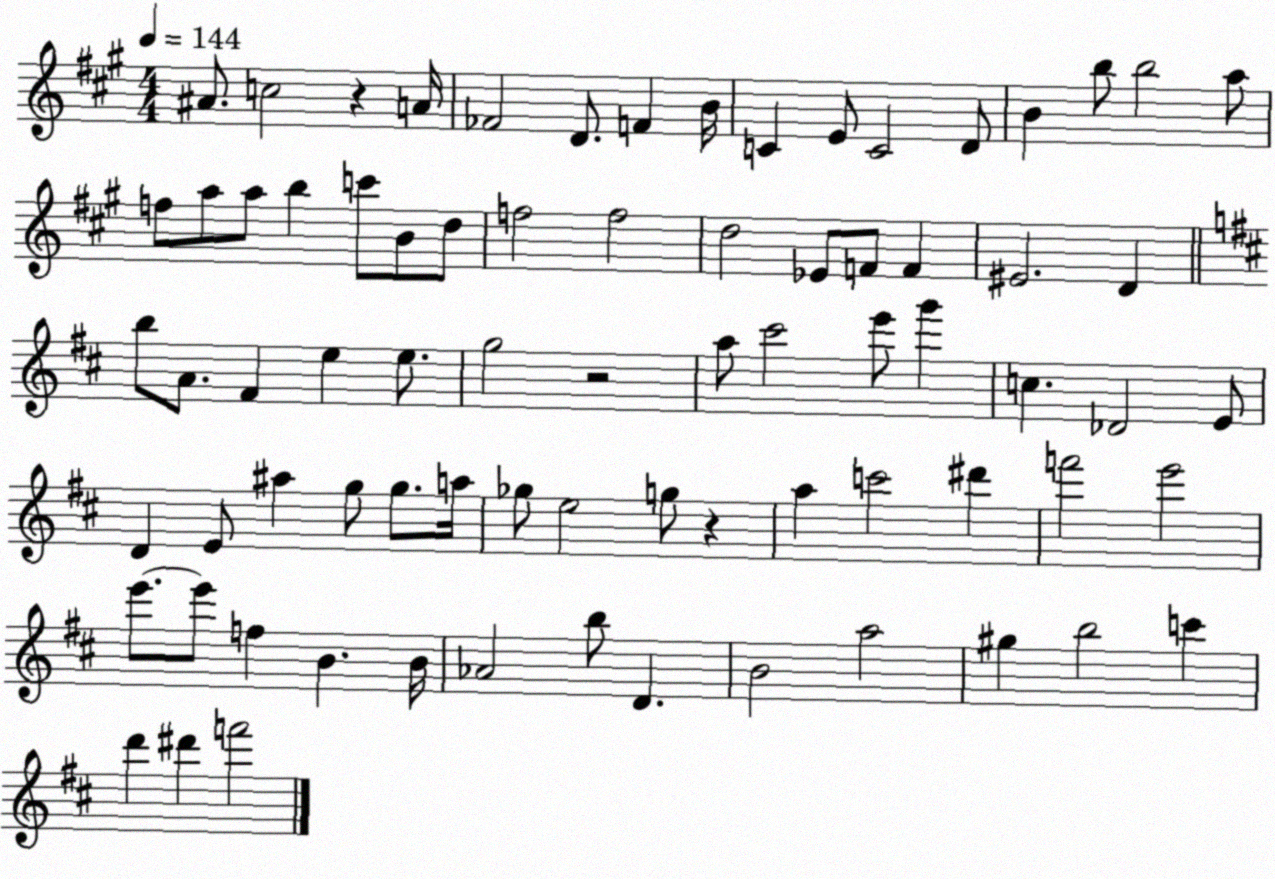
X:1
T:
M:4/4
L:1/8
Q:1/4=144
K:A
^A3/2 =c4 z2 =A/2 | _F4 D3/2 =F2 B/2 | =C2 E =C4 D | B2 b b4 a |
=f a a b2 =c' B d | =f4 =f4 | d4 _E =F =F2 | ^E6 D2 ||
K:D
b A3/2 F2 e2 e3/2 | g4 z4 | a c'4 e' g'2 | =c3 _D4 E |
D2 E ^a2 g g3/2 =a/2 | _g e4 =g z2 | a2 =c'4 ^d'2 | =f'4 e'4 |
e'3/2- e' =f2 B3 B/2 | _A4 b D3 | B4 a4 | ^g2 b4 =c'2 |
d'2 ^d'2 =f'4 |]